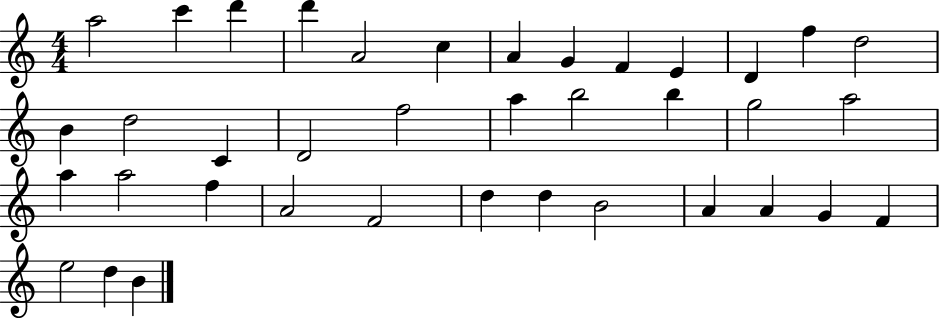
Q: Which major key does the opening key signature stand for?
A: C major